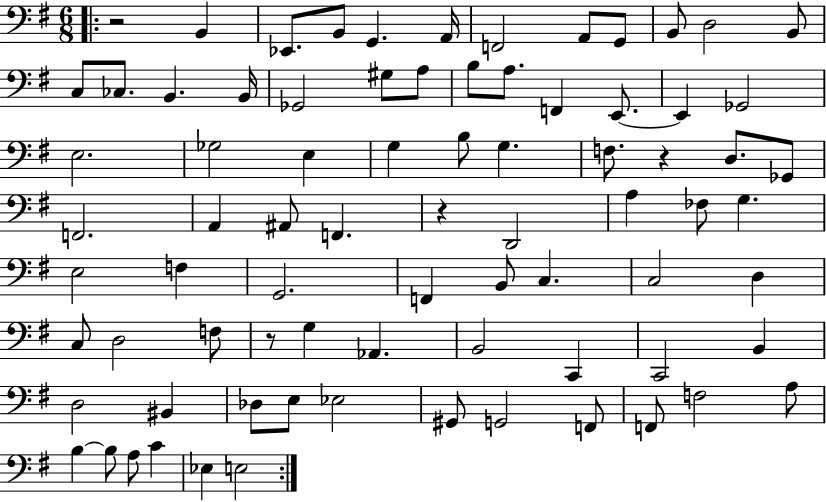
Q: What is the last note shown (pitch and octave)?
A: E3